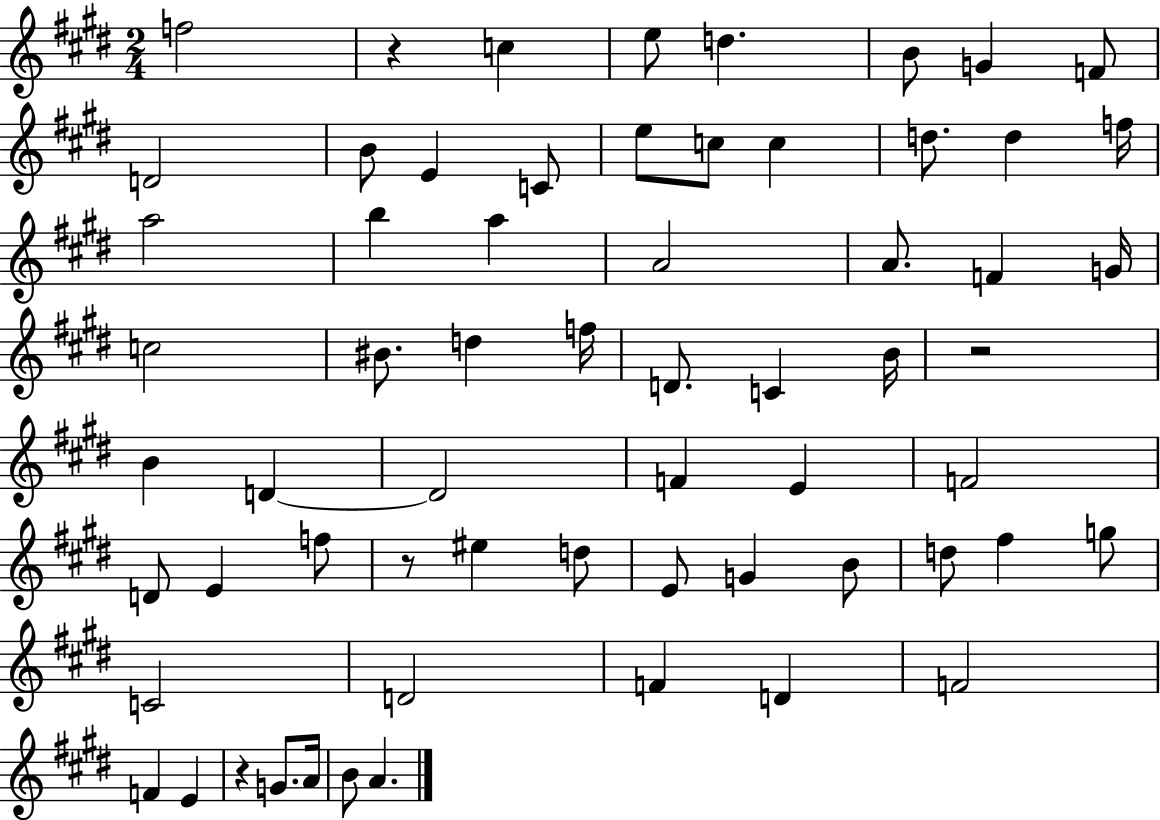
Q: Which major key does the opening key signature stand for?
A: E major